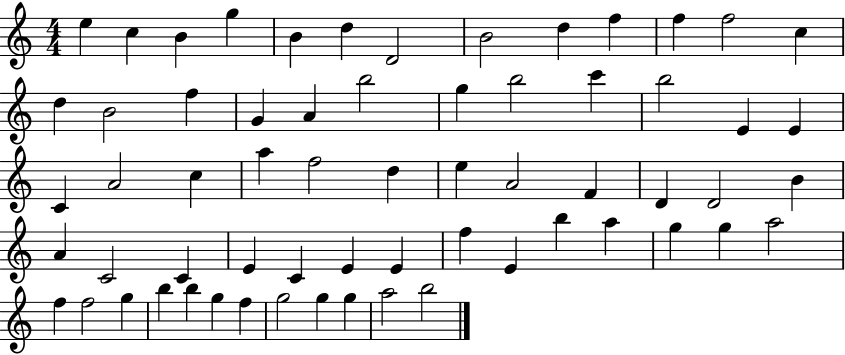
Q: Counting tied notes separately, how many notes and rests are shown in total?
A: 63